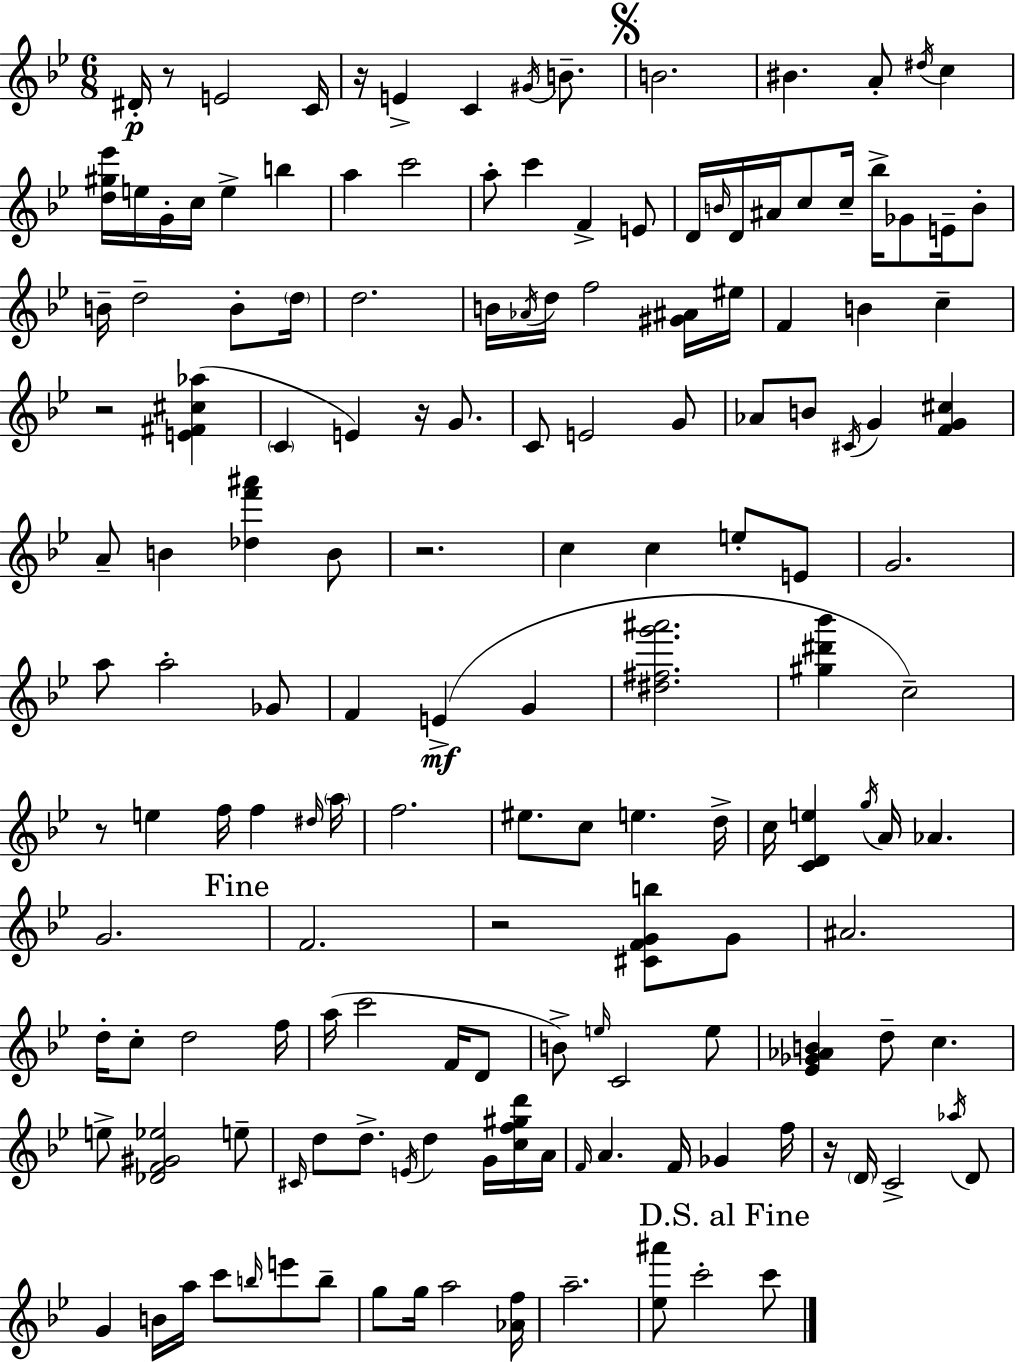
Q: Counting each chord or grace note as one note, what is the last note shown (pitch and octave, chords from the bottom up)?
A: C6